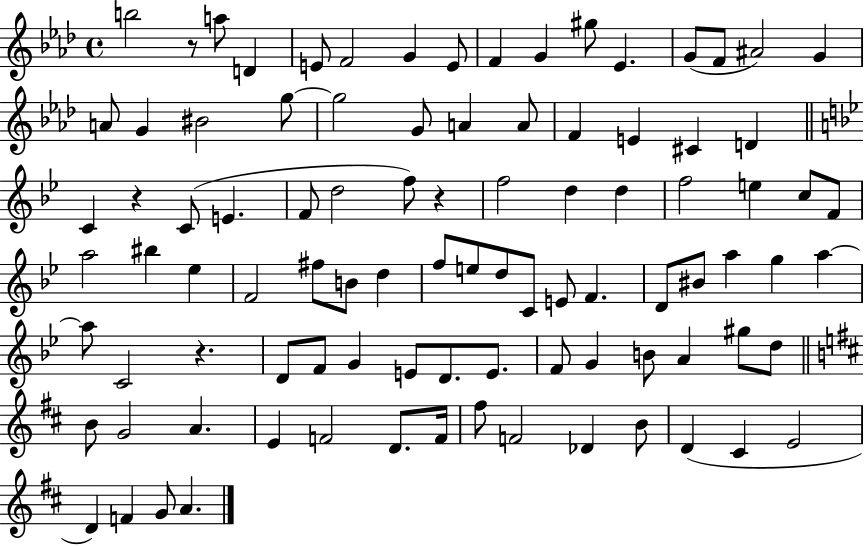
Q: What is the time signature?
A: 4/4